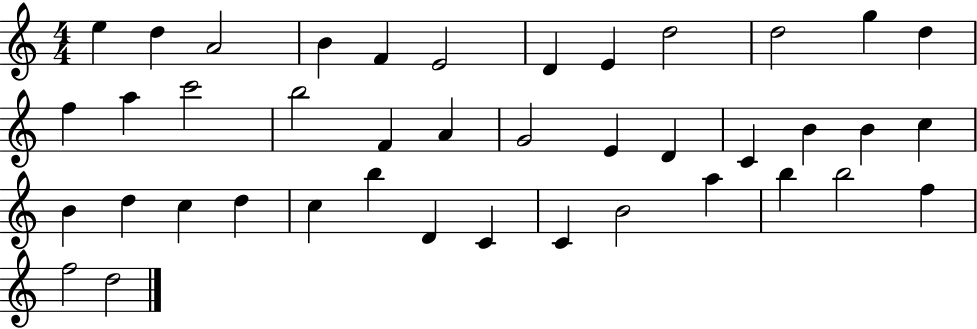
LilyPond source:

{
  \clef treble
  \numericTimeSignature
  \time 4/4
  \key c \major
  e''4 d''4 a'2 | b'4 f'4 e'2 | d'4 e'4 d''2 | d''2 g''4 d''4 | \break f''4 a''4 c'''2 | b''2 f'4 a'4 | g'2 e'4 d'4 | c'4 b'4 b'4 c''4 | \break b'4 d''4 c''4 d''4 | c''4 b''4 d'4 c'4 | c'4 b'2 a''4 | b''4 b''2 f''4 | \break f''2 d''2 | \bar "|."
}